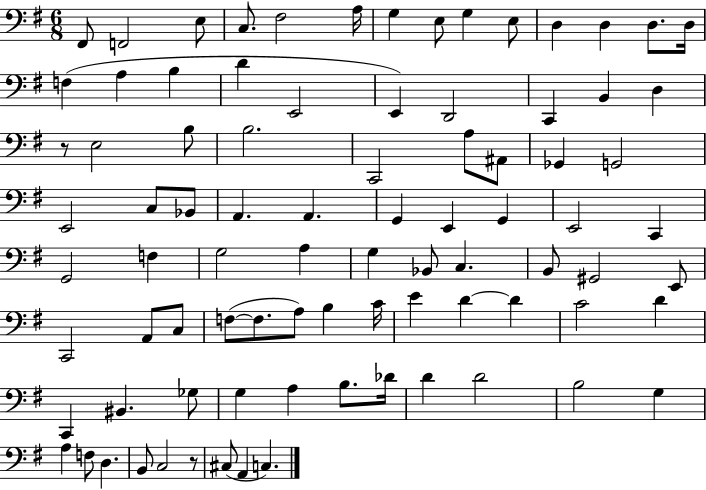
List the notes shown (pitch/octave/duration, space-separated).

F#2/e F2/h E3/e C3/e. F#3/h A3/s G3/q E3/e G3/q E3/e D3/q D3/q D3/e. D3/s F3/q A3/q B3/q D4/q E2/h E2/q D2/h C2/q B2/q D3/q R/e E3/h B3/e B3/h. C2/h A3/e A#2/e Gb2/q G2/h E2/h C3/e Bb2/e A2/q. A2/q. G2/q E2/q G2/q E2/h C2/q G2/h F3/q G3/h A3/q G3/q Bb2/e C3/q. B2/e G#2/h E2/e C2/h A2/e C3/e F3/e F3/e. A3/e B3/q C4/s E4/q D4/q D4/q C4/h D4/q C2/q B#2/q. Gb3/e G3/q A3/q B3/e. Db4/s D4/q D4/h B3/h G3/q A3/q F3/e D3/q. B2/e C3/h R/e C#3/e A2/q C3/q.